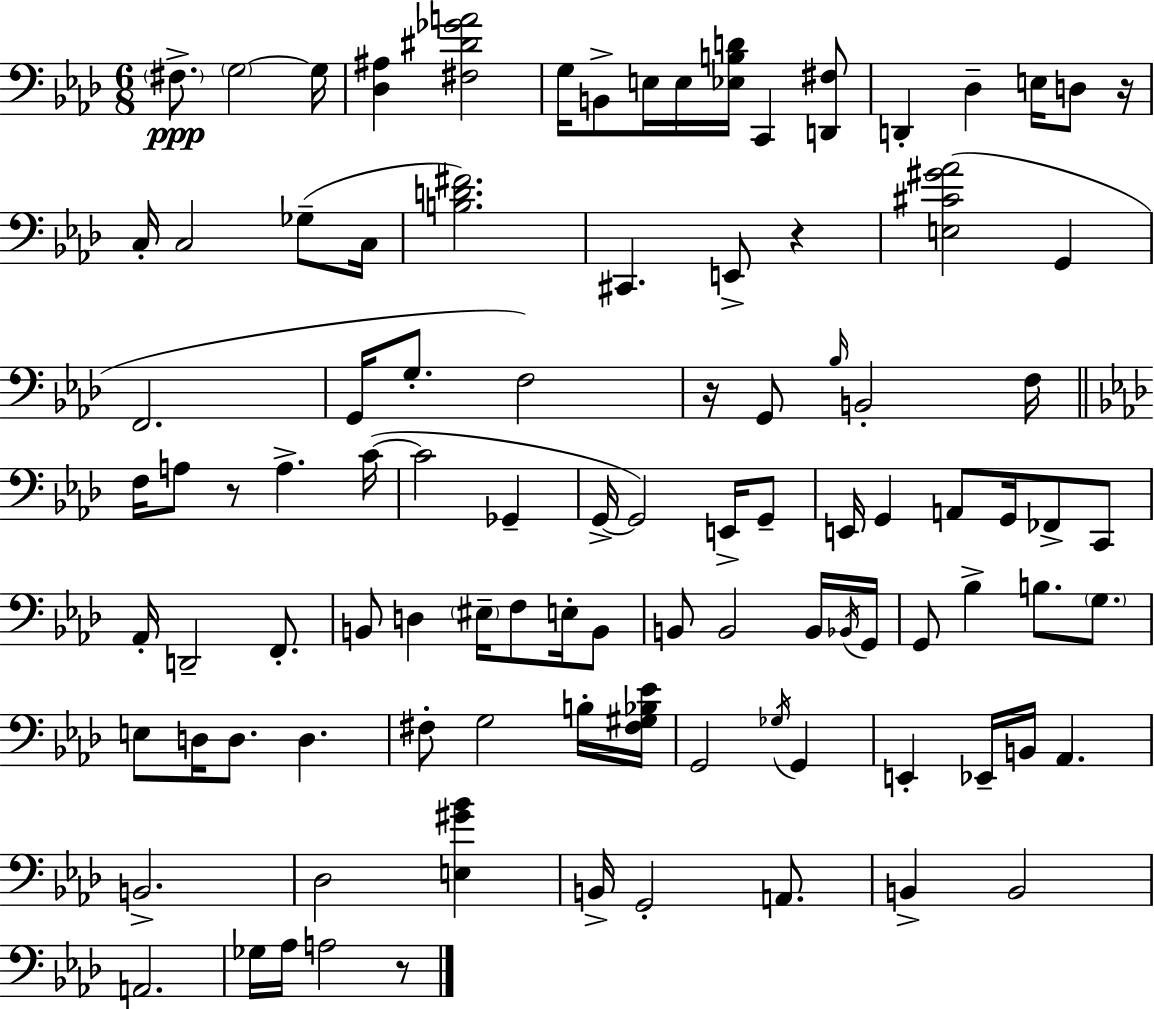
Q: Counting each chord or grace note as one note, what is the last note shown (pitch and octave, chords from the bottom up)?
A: A3